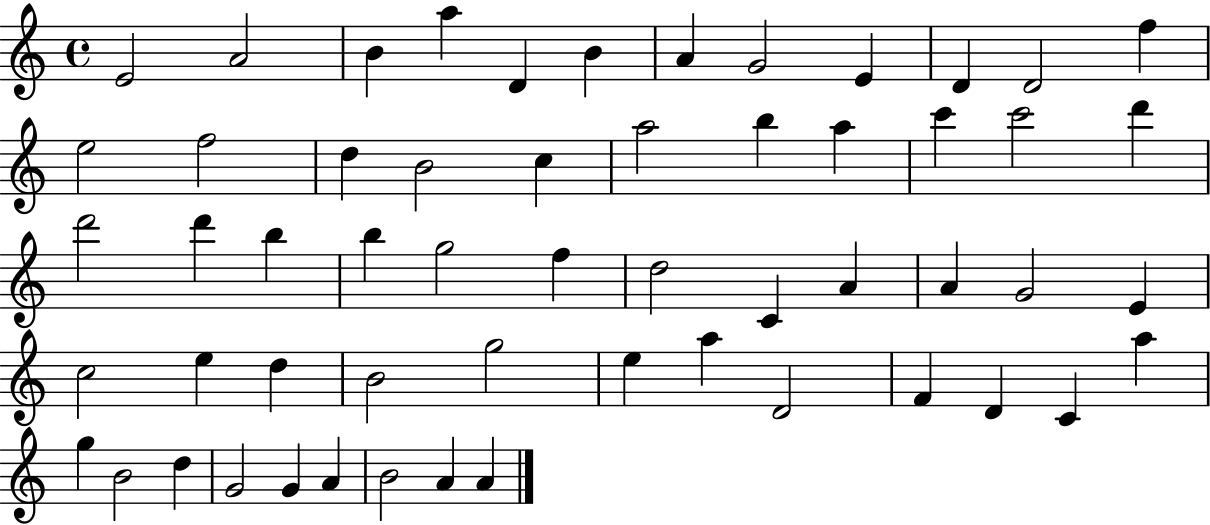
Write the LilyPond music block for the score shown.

{
  \clef treble
  \time 4/4
  \defaultTimeSignature
  \key c \major
  e'2 a'2 | b'4 a''4 d'4 b'4 | a'4 g'2 e'4 | d'4 d'2 f''4 | \break e''2 f''2 | d''4 b'2 c''4 | a''2 b''4 a''4 | c'''4 c'''2 d'''4 | \break d'''2 d'''4 b''4 | b''4 g''2 f''4 | d''2 c'4 a'4 | a'4 g'2 e'4 | \break c''2 e''4 d''4 | b'2 g''2 | e''4 a''4 d'2 | f'4 d'4 c'4 a''4 | \break g''4 b'2 d''4 | g'2 g'4 a'4 | b'2 a'4 a'4 | \bar "|."
}